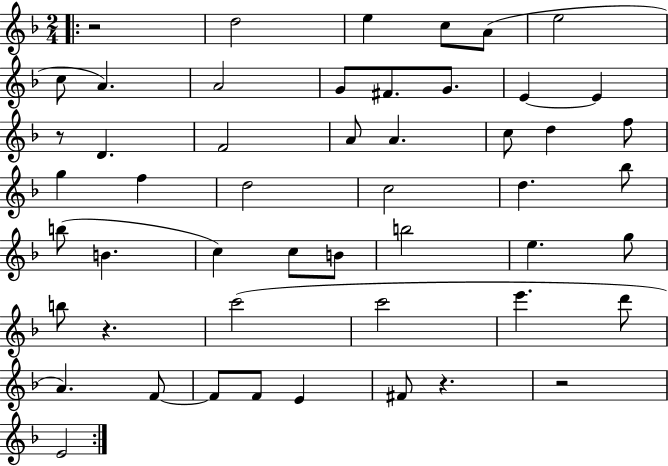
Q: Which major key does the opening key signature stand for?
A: F major